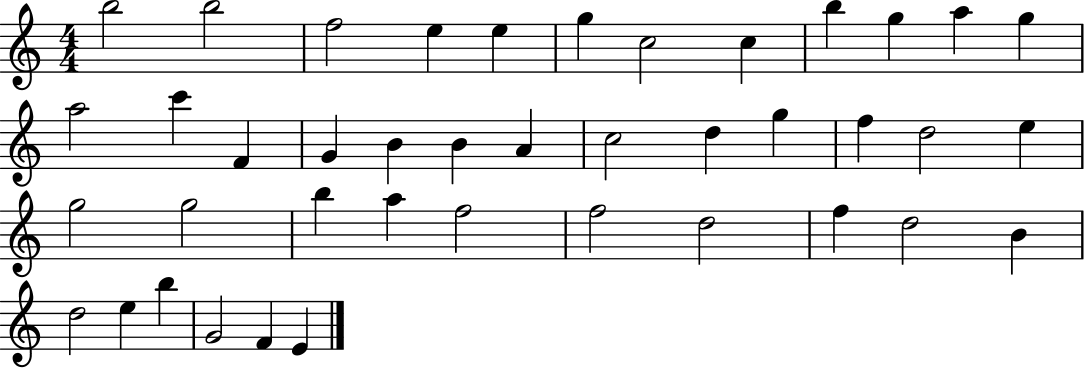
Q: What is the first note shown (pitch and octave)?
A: B5